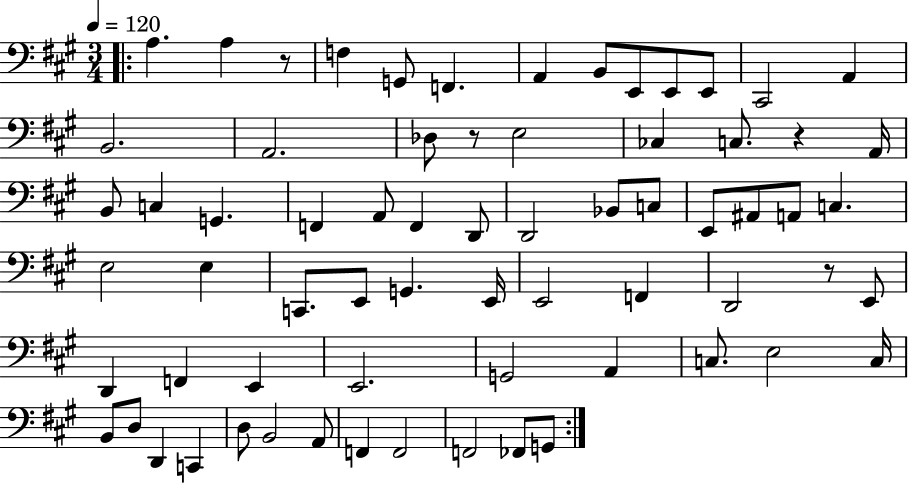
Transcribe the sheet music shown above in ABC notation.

X:1
T:
M:3/4
L:1/8
Q:1/4=120
K:A clef=bass
|: A,3 A,2 z | =F,2 =G,, =F,,3 | A,,2 B,, E,, E,, E,, | C,,4 A,,2 |
B,,6 | A,,6 | _D, z E,4 | _C,2 =C,3/2 z2 A,,/2 |
B,, =C,2 =G,,3 | =F,,2 A,, =F,,2 D,, | D,,4 _B,, =C, | E,, ^A,, =A,, =C,3 |
E,4 E,2 | =C,,3/2 E,, =G,,3 E,,/2 | E,,4 =F,,2 | D,,4 z E,, |
D,,2 =F,,2 E,,2 | E,,6 | =G,,4 A,,2 | =C,3/2 E,4 =C,/2 |
B,, D, D,,2 =C,,2 | D, B,,4 A,, | =F,,2 =F,,4 | =F,,4 _F,, =G,, :|